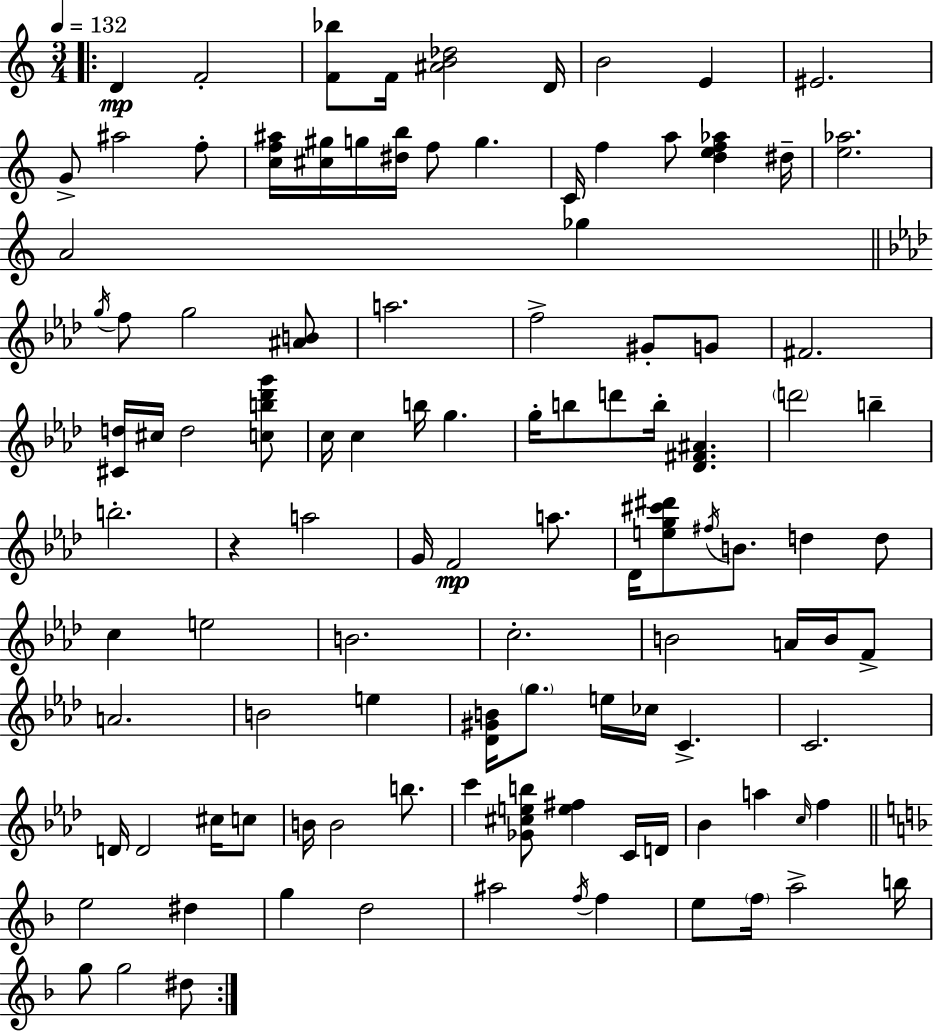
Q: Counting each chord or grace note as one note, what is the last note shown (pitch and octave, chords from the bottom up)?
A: D#5